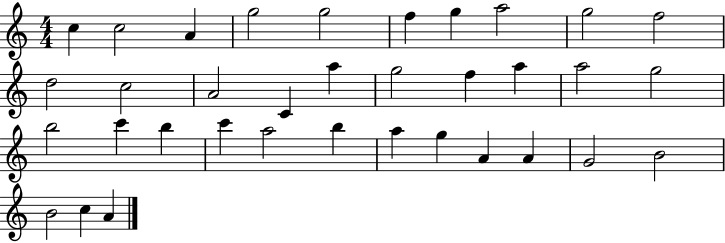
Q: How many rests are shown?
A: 0